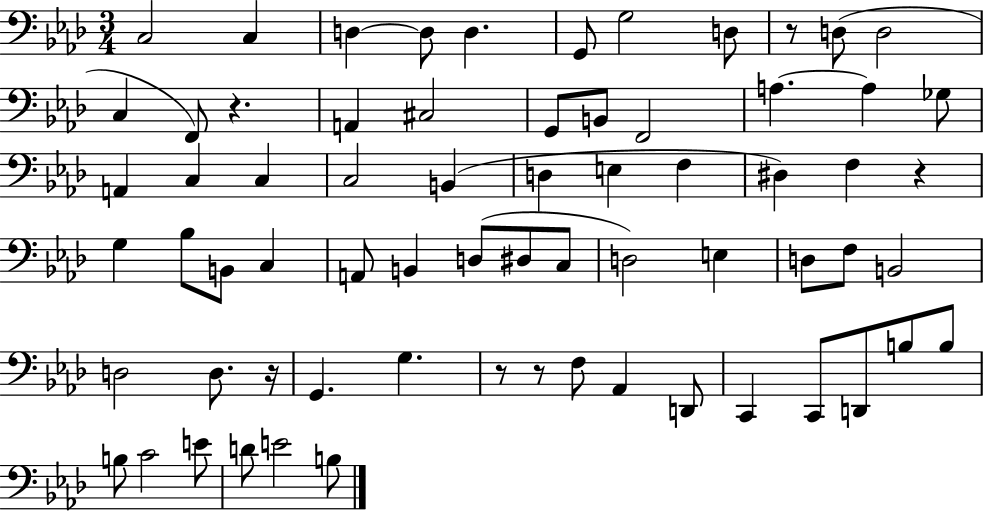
X:1
T:
M:3/4
L:1/8
K:Ab clef=bass
C,4 C,2 | =D,2- =D, =D,3 | G,, G,4 =D, | z (=D, =D,4 |
C,2 F,,) z3 | =A,,2 ^C,4 | G,, =B,, F,,4 | =A,3- =A,2 _G, |
=A,,2 C,2 C,2 | C,4 (=B,,2 | =D,2 =E,2 F,2 | ^D,2) F,2 z2 |
G,2 B, =B,, C,2 | =A,, =B,,2 (=D, ^D, C, | =D,4) =E,2 | =D, F, =B,,4 |
=D,4 =D,3/2 z/2 | G,,3 G,3 | z z F, A,,2 =D,, | C,,2 C,, =D,, =B, =B, |
=B, C4 =E | =D =E4 =B, |]